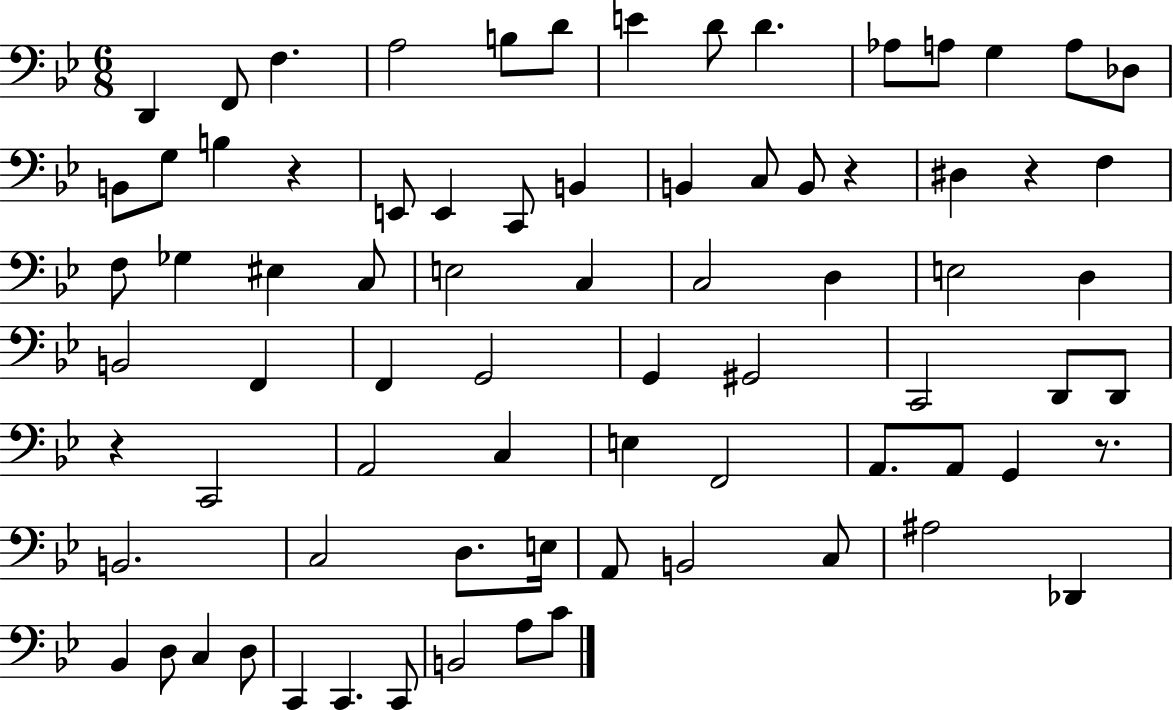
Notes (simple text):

D2/q F2/e F3/q. A3/h B3/e D4/e E4/q D4/e D4/q. Ab3/e A3/e G3/q A3/e Db3/e B2/e G3/e B3/q R/q E2/e E2/q C2/e B2/q B2/q C3/e B2/e R/q D#3/q R/q F3/q F3/e Gb3/q E#3/q C3/e E3/h C3/q C3/h D3/q E3/h D3/q B2/h F2/q F2/q G2/h G2/q G#2/h C2/h D2/e D2/e R/q C2/h A2/h C3/q E3/q F2/h A2/e. A2/e G2/q R/e. B2/h. C3/h D3/e. E3/s A2/e B2/h C3/e A#3/h Db2/q Bb2/q D3/e C3/q D3/e C2/q C2/q. C2/e B2/h A3/e C4/e